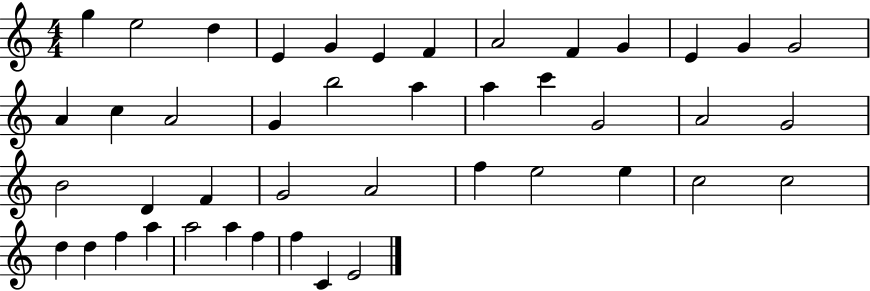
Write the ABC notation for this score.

X:1
T:
M:4/4
L:1/8
K:C
g2 e4 d2 | E2 G2 E2 F2 | A4 F2 G2 | E2 G2 G4 |
A2 c2 A4 | G2 b4 a2 | a2 c'2 G4 | A4 G4 |
B4 D2 F2 | G4 A4 | f2 e4 e2 | c4 c4 |
d2 d2 f2 a2 | a4 a2 f2 | f2 C2 E4 |]